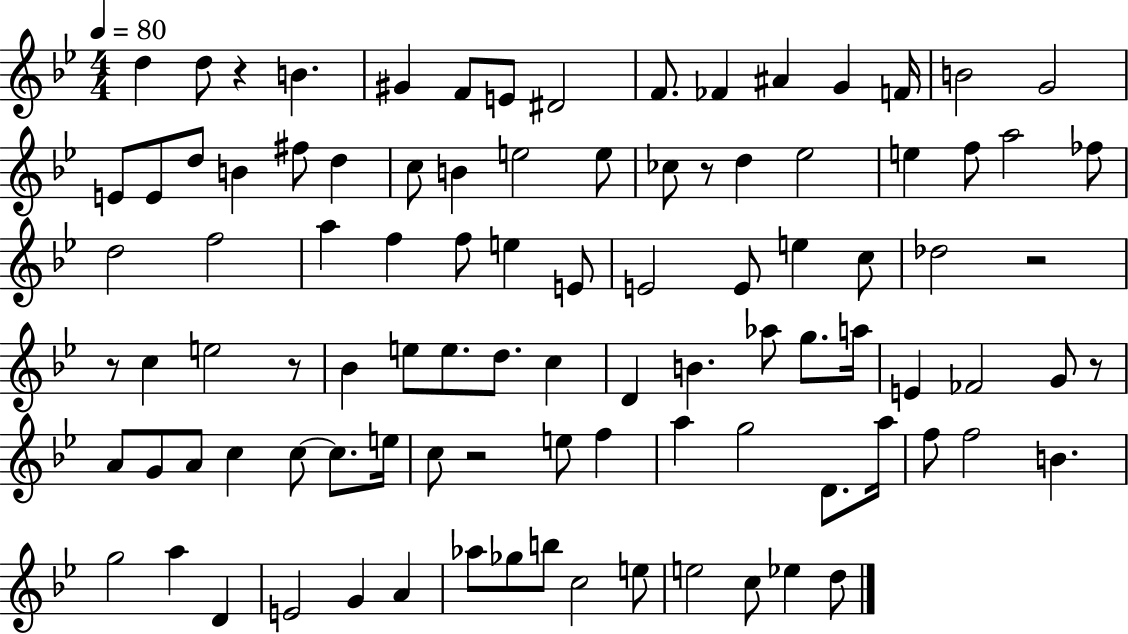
{
  \clef treble
  \numericTimeSignature
  \time 4/4
  \key bes \major
  \tempo 4 = 80
  d''4 d''8 r4 b'4. | gis'4 f'8 e'8 dis'2 | f'8. fes'4 ais'4 g'4 f'16 | b'2 g'2 | \break e'8 e'8 d''8 b'4 fis''8 d''4 | c''8 b'4 e''2 e''8 | ces''8 r8 d''4 ees''2 | e''4 f''8 a''2 fes''8 | \break d''2 f''2 | a''4 f''4 f''8 e''4 e'8 | e'2 e'8 e''4 c''8 | des''2 r2 | \break r8 c''4 e''2 r8 | bes'4 e''8 e''8. d''8. c''4 | d'4 b'4. aes''8 g''8. a''16 | e'4 fes'2 g'8 r8 | \break a'8 g'8 a'8 c''4 c''8~ c''8. e''16 | c''8 r2 e''8 f''4 | a''4 g''2 d'8. a''16 | f''8 f''2 b'4. | \break g''2 a''4 d'4 | e'2 g'4 a'4 | aes''8 ges''8 b''8 c''2 e''8 | e''2 c''8 ees''4 d''8 | \break \bar "|."
}